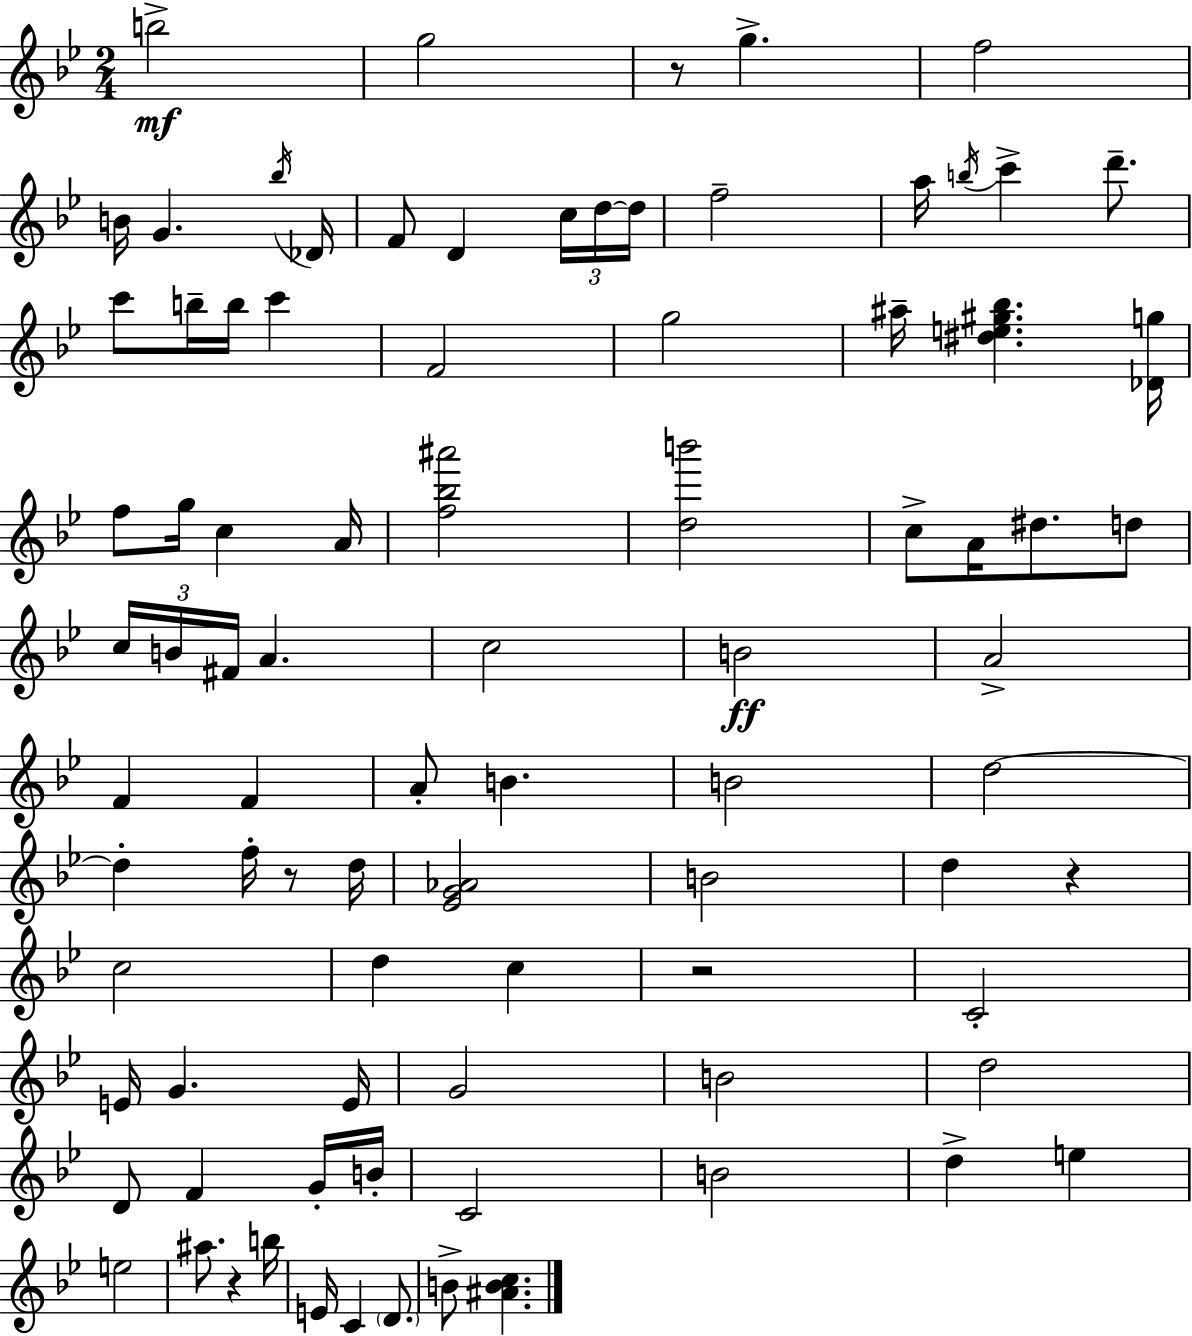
B5/h G5/h R/e G5/q. F5/h B4/s G4/q. {Bb5/s} Db4/s F4/e D4/q 3(C5/s D5/s D5/s) F5/h A5/s {B5/s} C6/q D6/e. C6/e B5/s B5/s C6/q F4/h G5/h A#5/s [D#5,E5,G#5,Bb5]/q. [Db4,G5]/s F5/e G5/s C5/q A4/s [F5,Bb5,A#6]/h [D5,B6]/h C5/e A4/s D#5/e. D5/e 3(C5/s B4/s F#4/s) A4/q. C5/h B4/h A4/h F4/q F4/q A4/e B4/q. B4/h D5/h D5/q F5/s R/e D5/s [Eb4,G4,Ab4]/h B4/h D5/q R/q C5/h D5/q C5/q R/h C4/h E4/s G4/q. E4/s G4/h B4/h D5/h D4/e F4/q G4/s B4/s C4/h B4/h D5/q E5/q E5/h A#5/e. R/q B5/s E4/s C4/q D4/e. B4/e [A#4,B4,C5]/q.